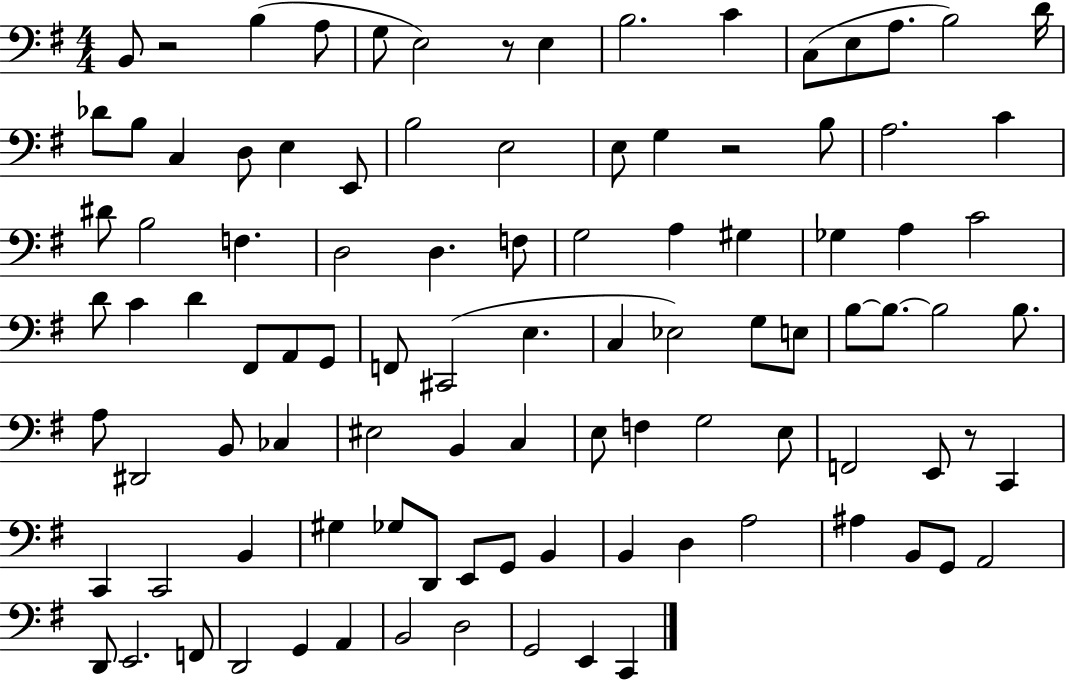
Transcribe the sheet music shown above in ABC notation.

X:1
T:
M:4/4
L:1/8
K:G clef=bass
B,, z4 (B,2 A, | G, E,4) z E,2 | B,6 C2 | (C, E, A,3/2 B,4) D/2 |
_D B, C,2 =D, E,2 E,, | B,4 E,4 | E, G,2 z4 B, | A,6 C2 |
^D B,4 =F,3 | D,4 D,3 =F, | G,4 A,2 ^G,2 | _G,2 A,2 C4 |
D C2 D2 F,, A,, G,, | =F,, (^C,,4 E,3 | C,2 _E,4) G, =E, | B,- B,3/2- B,4 B,3/2 |
A, ^D,,4 B,, _C,2 | ^E,4 B,,2 C,2 | E, =F,2 G,4 E, | =F,,4 E,, z C,,2 |
C,,2 C,,4 B,,2 | ^G,2 _G, D,, E,, =G,, B,,2 | B,,2 D,2 A,4 | ^A,2 B,, G,, =A,,4 |
D,, E,,6 =F,, | D,,4 G,,2 A,,2 | B,,4 D,4 | G,,4 E,,2 C,,2 |]